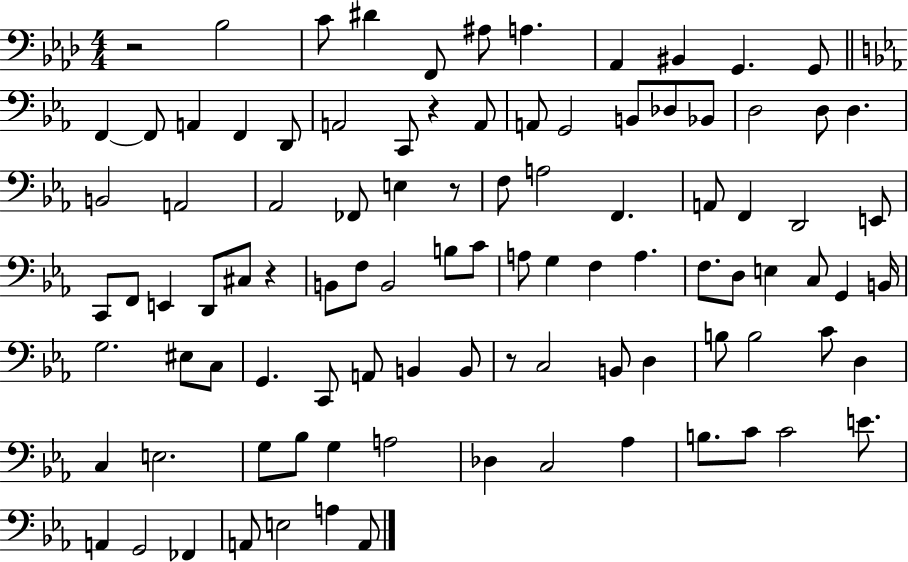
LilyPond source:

{
  \clef bass
  \numericTimeSignature
  \time 4/4
  \key aes \major
  r2 bes2 | c'8 dis'4 f,8 ais8 a4. | aes,4 bis,4 g,4. g,8 | \bar "||" \break \key c \minor f,4~ f,8 a,4 f,4 d,8 | a,2 c,8 r4 a,8 | a,8 g,2 b,8 des8 bes,8 | d2 d8 d4. | \break b,2 a,2 | aes,2 fes,8 e4 r8 | f8 a2 f,4. | a,8 f,4 d,2 e,8 | \break c,8 f,8 e,4 d,8 cis8 r4 | b,8 f8 b,2 b8 c'8 | a8 g4 f4 a4. | f8. d8 e4 c8 g,4 b,16 | \break g2. eis8 c8 | g,4. c,8 a,8 b,4 b,8 | r8 c2 b,8 d4 | b8 b2 c'8 d4 | \break c4 e2. | g8 bes8 g4 a2 | des4 c2 aes4 | b8. c'8 c'2 e'8. | \break a,4 g,2 fes,4 | a,8 e2 a4 a,8 | \bar "|."
}